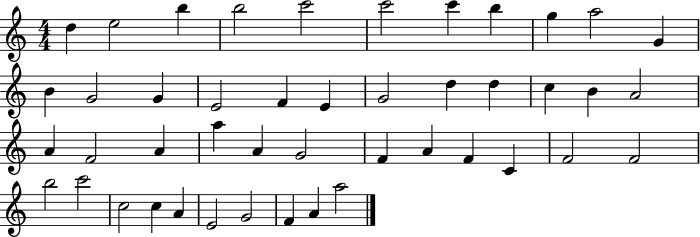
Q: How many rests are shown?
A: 0